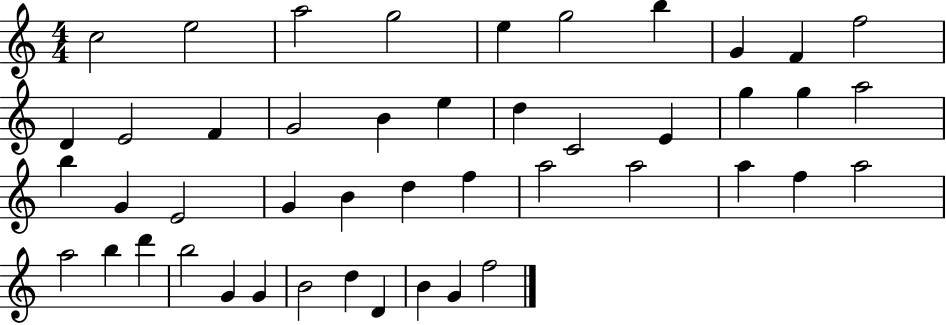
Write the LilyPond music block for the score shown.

{
  \clef treble
  \numericTimeSignature
  \time 4/4
  \key c \major
  c''2 e''2 | a''2 g''2 | e''4 g''2 b''4 | g'4 f'4 f''2 | \break d'4 e'2 f'4 | g'2 b'4 e''4 | d''4 c'2 e'4 | g''4 g''4 a''2 | \break b''4 g'4 e'2 | g'4 b'4 d''4 f''4 | a''2 a''2 | a''4 f''4 a''2 | \break a''2 b''4 d'''4 | b''2 g'4 g'4 | b'2 d''4 d'4 | b'4 g'4 f''2 | \break \bar "|."
}